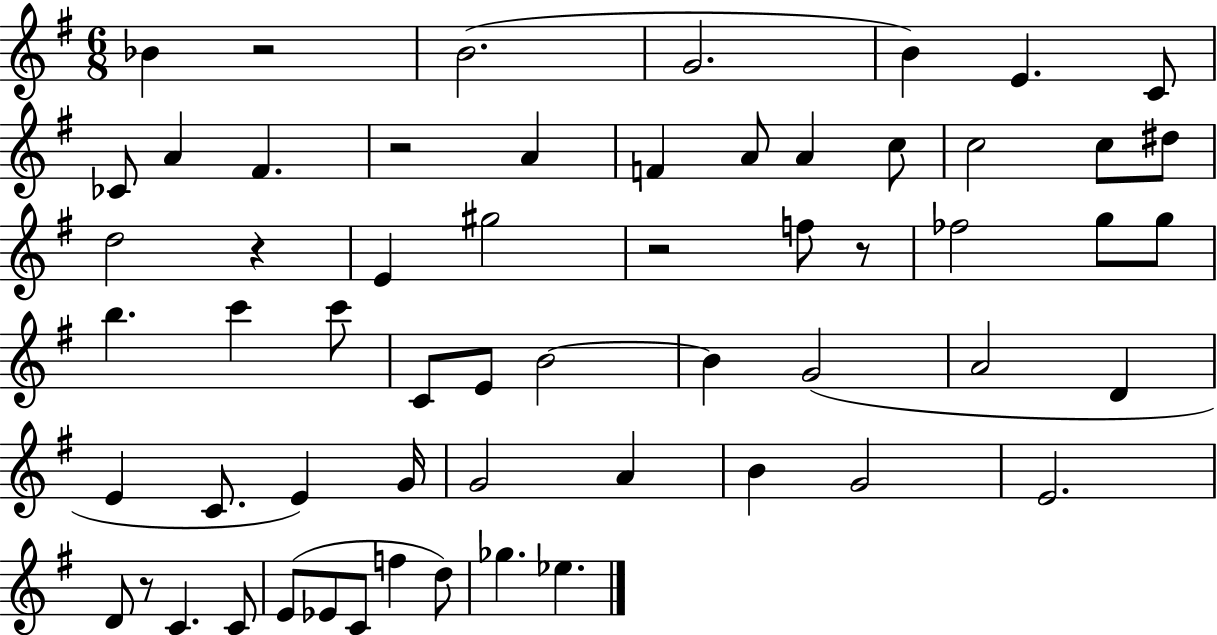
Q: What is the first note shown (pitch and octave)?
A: Bb4